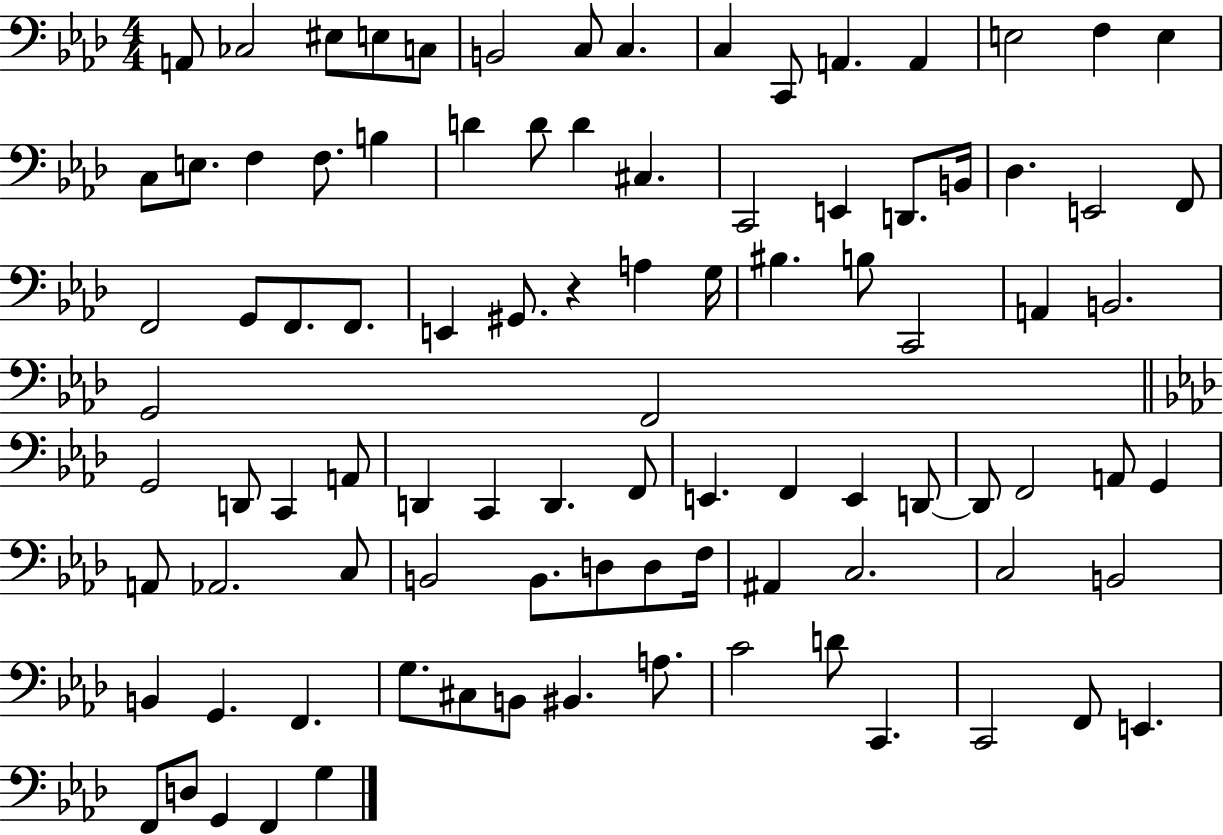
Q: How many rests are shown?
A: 1